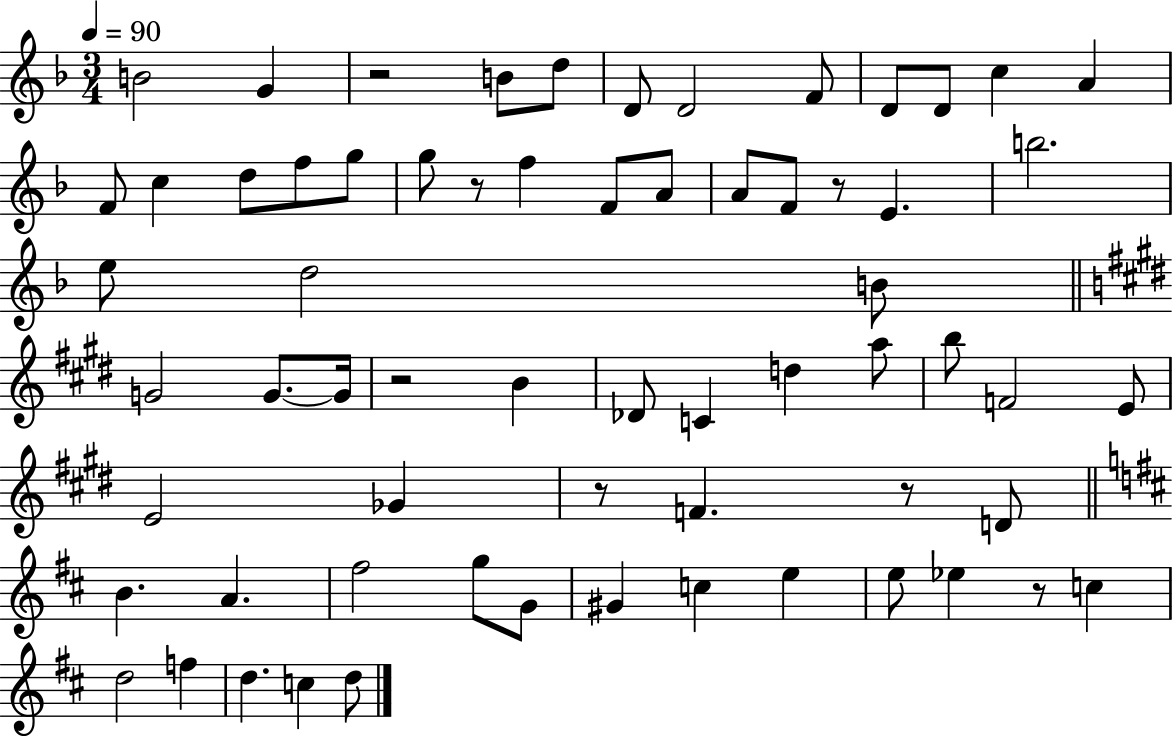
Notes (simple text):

B4/h G4/q R/h B4/e D5/e D4/e D4/h F4/e D4/e D4/e C5/q A4/q F4/e C5/q D5/e F5/e G5/e G5/e R/e F5/q F4/e A4/e A4/e F4/e R/e E4/q. B5/h. E5/e D5/h B4/e G4/h G4/e. G4/s R/h B4/q Db4/e C4/q D5/q A5/e B5/e F4/h E4/e E4/h Gb4/q R/e F4/q. R/e D4/e B4/q. A4/q. F#5/h G5/e G4/e G#4/q C5/q E5/q E5/e Eb5/q R/e C5/q D5/h F5/q D5/q. C5/q D5/e